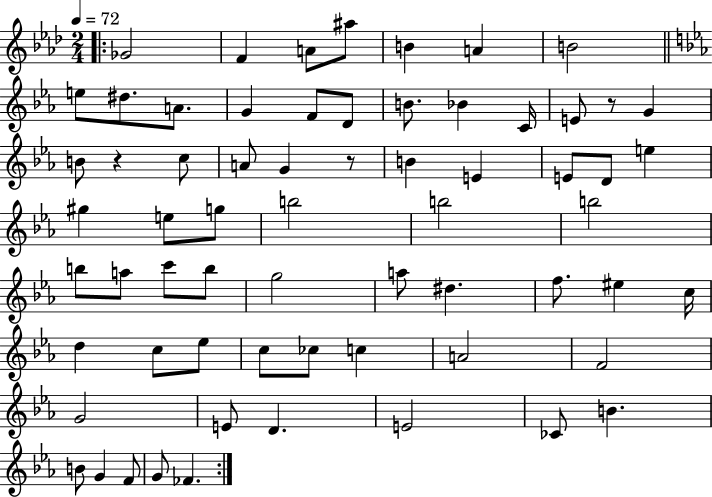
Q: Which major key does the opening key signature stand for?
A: Ab major